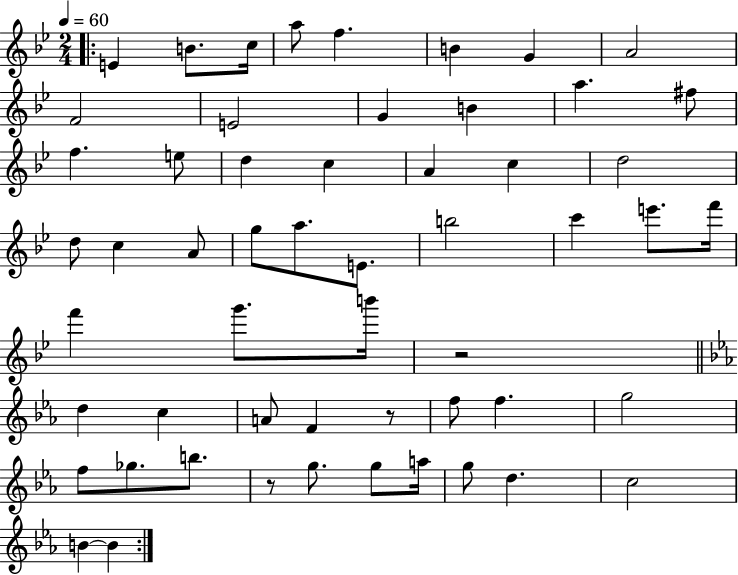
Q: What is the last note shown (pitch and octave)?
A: B4